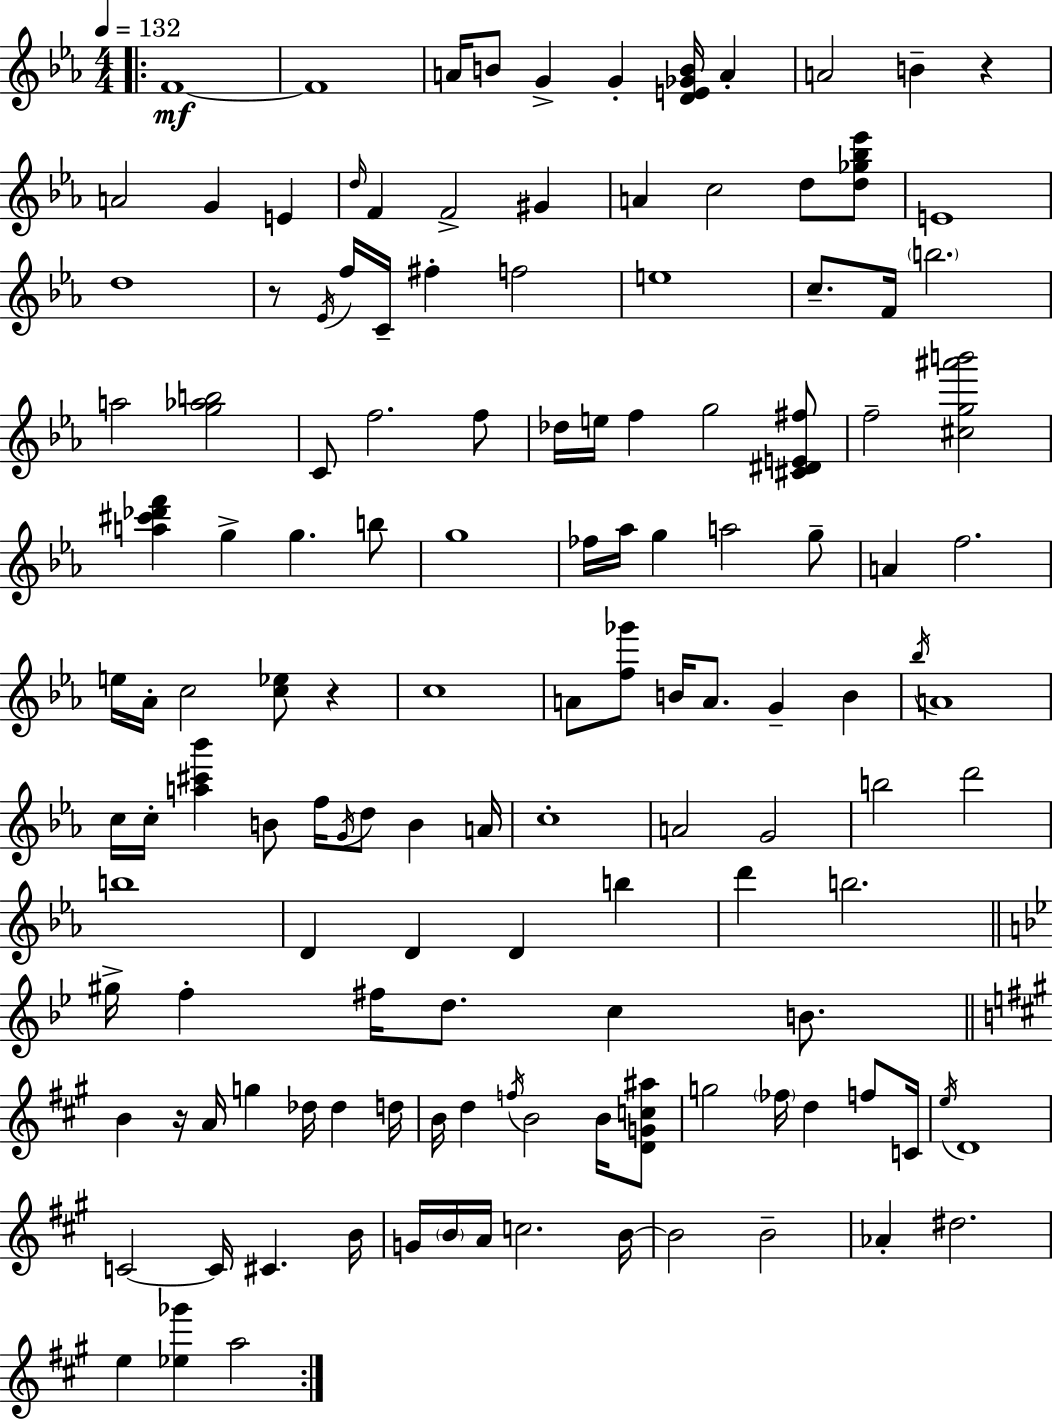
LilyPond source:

{
  \clef treble
  \numericTimeSignature
  \time 4/4
  \key c \minor
  \tempo 4 = 132
  \repeat volta 2 { \bar ".|:" f'1~\mf | f'1 | a'16 b'8 g'4-> g'4-. <d' e' ges' b'>16 a'4-. | a'2 b'4-- r4 | \break a'2 g'4 e'4 | \grace { d''16 } f'4 f'2-> gis'4 | a'4 c''2 d''8 <d'' ges'' bes'' ees'''>8 | e'1 | \break d''1 | r8 \acciaccatura { ees'16 } f''16 c'16-- fis''4-. f''2 | e''1 | c''8.-- f'16 \parenthesize b''2. | \break a''2 <g'' aes'' b''>2 | c'8 f''2. f''8 | des''16 e''16 f''4 g''2 <cis' dis' e' fis''>8 | f''2-- <cis'' g'' ais''' b'''>2 | \break <a'' cis''' des''' f'''>4 g''4-> g''4. b''8 | g''1 | fes''16 aes''16 g''4 a''2 g''8-- | a'4 f''2. | \break e''16 aes'16-. c''2 <c'' ees''>8 r4 | c''1 | a'8 <f'' ges'''>8 b'16 a'8. g'4-- b'4 | \acciaccatura { bes''16 } a'1 | \break c''16 c''16-. <a'' cis''' bes'''>4 b'8 f''16 \acciaccatura { g'16 } d''8 b'4 a'16 | c''1-. | a'2 g'2 | b''2 d'''2 | \break b''1 | d'4 d'4 d'4 b''4 | d'''4 b''2. | \bar "||" \break \key bes \major gis''16-> f''4-. fis''16 d''8. c''4 b'8. | \bar "||" \break \key a \major b'4 r16 a'16 g''4 des''16 des''4 d''16 | b'16 d''4 \acciaccatura { f''16 } b'2 b'16 <d' g' c'' ais''>8 | g''2 \parenthesize fes''16 d''4 f''8 c'16 | \acciaccatura { e''16 } d'1 | \break c'2~ c'16 cis'4. b'16 | g'16 \parenthesize b'16 a'16 c''2. b'16~ | b'2 b'2-- | aes'4-. dis''2. | \break e''4 <ees'' ges'''>4 a''2 | }
}